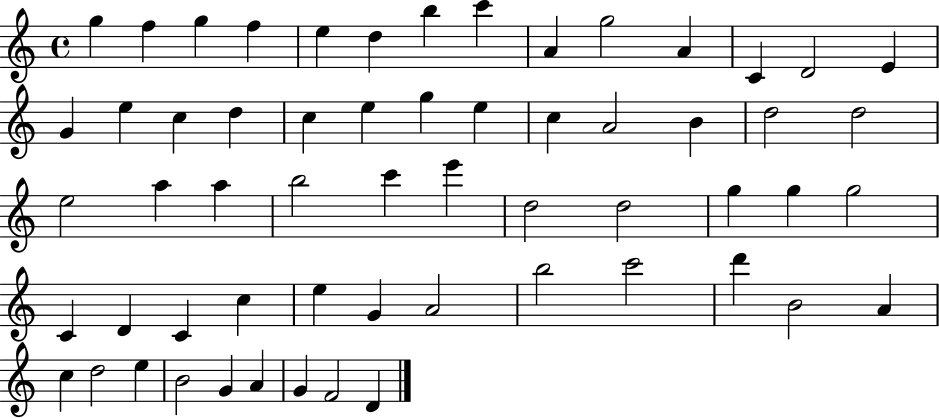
X:1
T:
M:C
L:1/8
K:C
g2 f2 g2 f2 | e2 d2 b2 c'2 | A2 g4 A2 | C2 D4 E2 |
G2 e2 c2 d2 | c2 e2 g2 e2 | c2 A4 B2 | d4 d4 |
e4 a2 a2 | b4 c'2 e'2 | d4 d4 | g2 g2 g4 |
C2 D2 C2 c2 | e2 G2 A4 | b4 c'4 | d'2 B4 A2 |
c2 d4 e2 | B4 G2 A2 | G2 F4 D2 |]